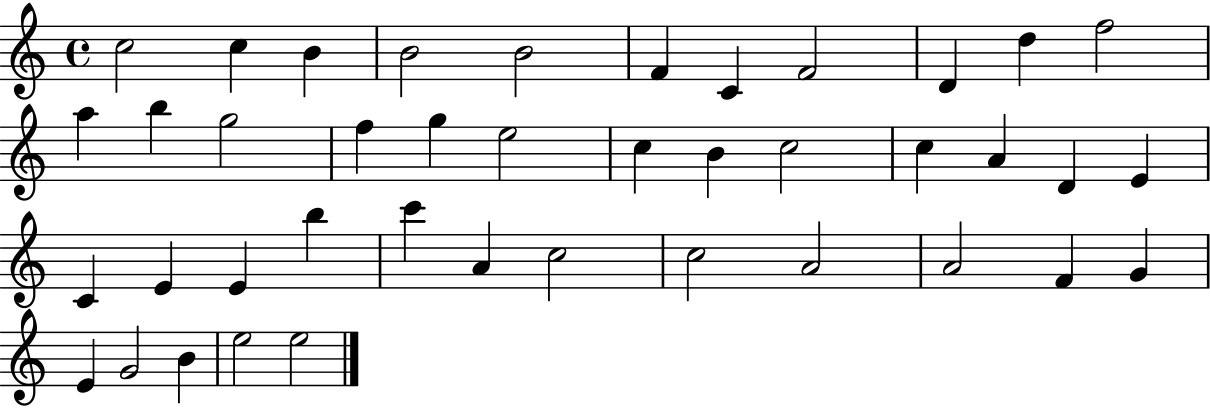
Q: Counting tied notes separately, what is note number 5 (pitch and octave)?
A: B4